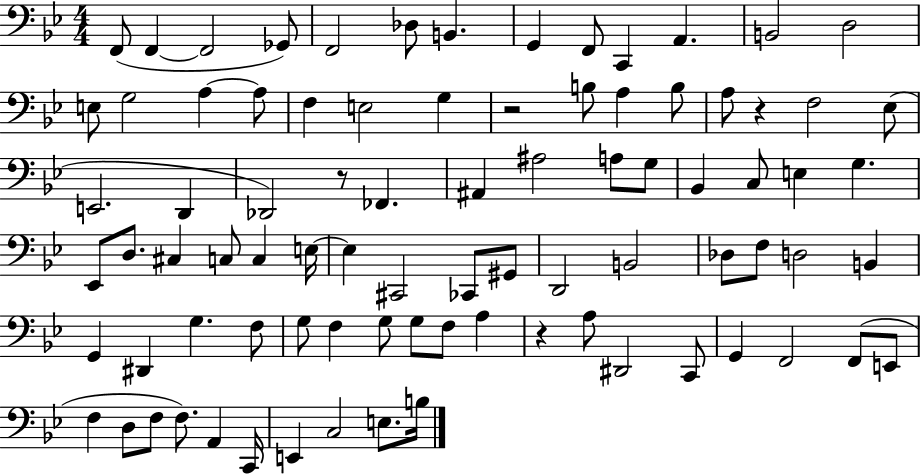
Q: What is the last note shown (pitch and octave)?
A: B3